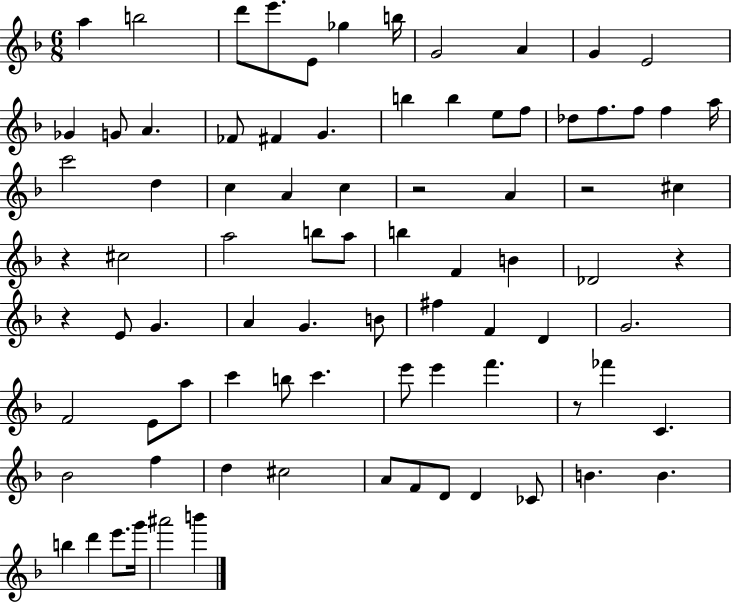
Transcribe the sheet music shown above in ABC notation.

X:1
T:
M:6/8
L:1/8
K:F
a2 =b4 | d' e'3/2 E _g2 =b/2 | G4 A2 | G2 E4 |
_G2 =G A3 | _F ^F2 G3 | =b2 =b2 e f | _d f3/2 f f2 a/2 |
c'4 d2 | c2 A2 c2 | z4 A2 | z4 ^c2 |
z2 ^c4 | a4 =b a | =b2 F2 =B2 | _D4 z2 |
z2 E G3 | A2 G3 =B | ^f2 =F2 D2 | G6 |
F4 E a | c'2 =b c'3 | e' e'2 f'3 | z _f'2 C3 |
B4 f2 | d2 ^c4 | A F D D2 _C | =B3 =B3 |
=b2 d'2 e'3/2 g'/2 | ^a'4 =b'2 |]